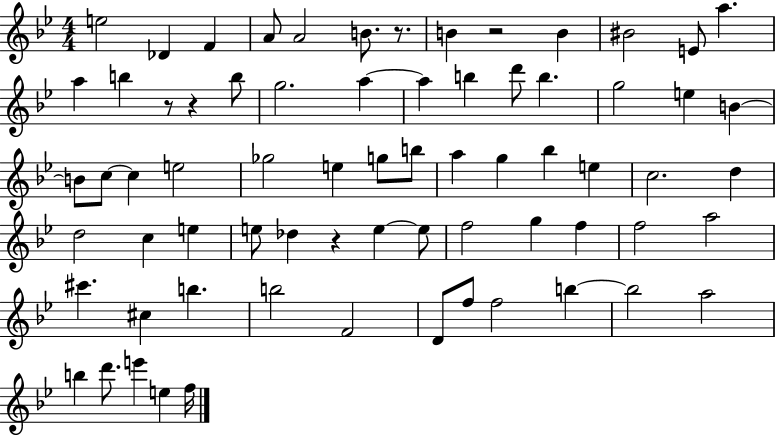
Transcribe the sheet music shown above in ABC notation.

X:1
T:
M:4/4
L:1/8
K:Bb
=e4 _D2 F2 | A A4 =B3/2 z3/2 | =B2 z4 =B2 | ^B4 =E a3 |
a2 =b2 z z2 =b | g6 a2- | a2 =b2 d' =b3 | g4 =e2 =B2- |
=B c- c2 =e4 | _g4 =e2 =g =b | a2 g2 b2 =e2 | c6 d2 |
d4 c2 =e2 | =e _d2 z2 =e2- =e | f4 g2 f2 | f4 a4 |
^c'3 ^c2 =b3 | =b4 F4 | D f f4 =b2- | =b4 a4 |
=b2 d'3/2 =e'2 =e2 f/2 |]